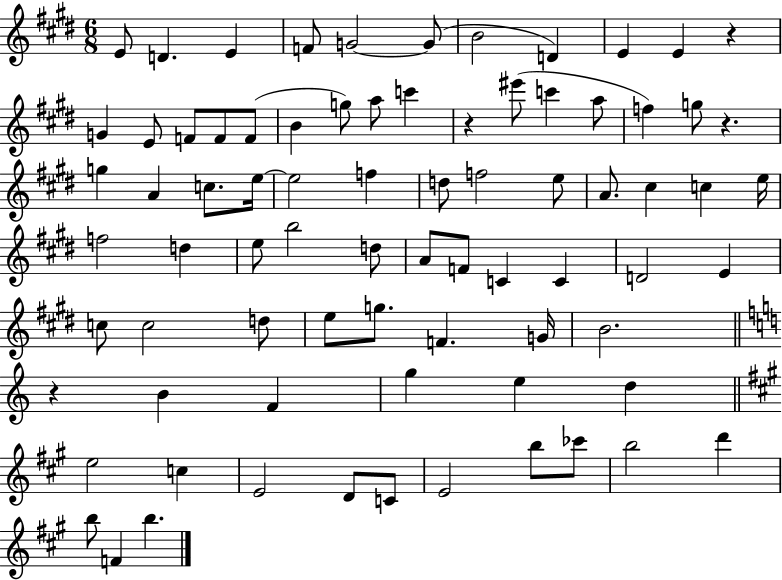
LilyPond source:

{
  \clef treble
  \numericTimeSignature
  \time 6/8
  \key e \major
  e'8 d'4. e'4 | f'8 g'2~ g'8( | b'2 d'4) | e'4 e'4 r4 | \break g'4 e'8 f'8 f'8 f'8( | b'4 g''8) a''8 c'''4 | r4 eis'''8( c'''4 a''8 | f''4) g''8 r4. | \break g''4 a'4 c''8. e''16~ | e''2 f''4 | d''8 f''2 e''8 | a'8. cis''4 c''4 e''16 | \break f''2 d''4 | e''8 b''2 d''8 | a'8 f'8 c'4 c'4 | d'2 e'4 | \break c''8 c''2 d''8 | e''8 g''8. f'4. g'16 | b'2. | \bar "||" \break \key c \major r4 b'4 f'4 | g''4 e''4 d''4 | \bar "||" \break \key a \major e''2 c''4 | e'2 d'8 c'8 | e'2 b''8 ces'''8 | b''2 d'''4 | \break b''8 f'4 b''4. | \bar "|."
}